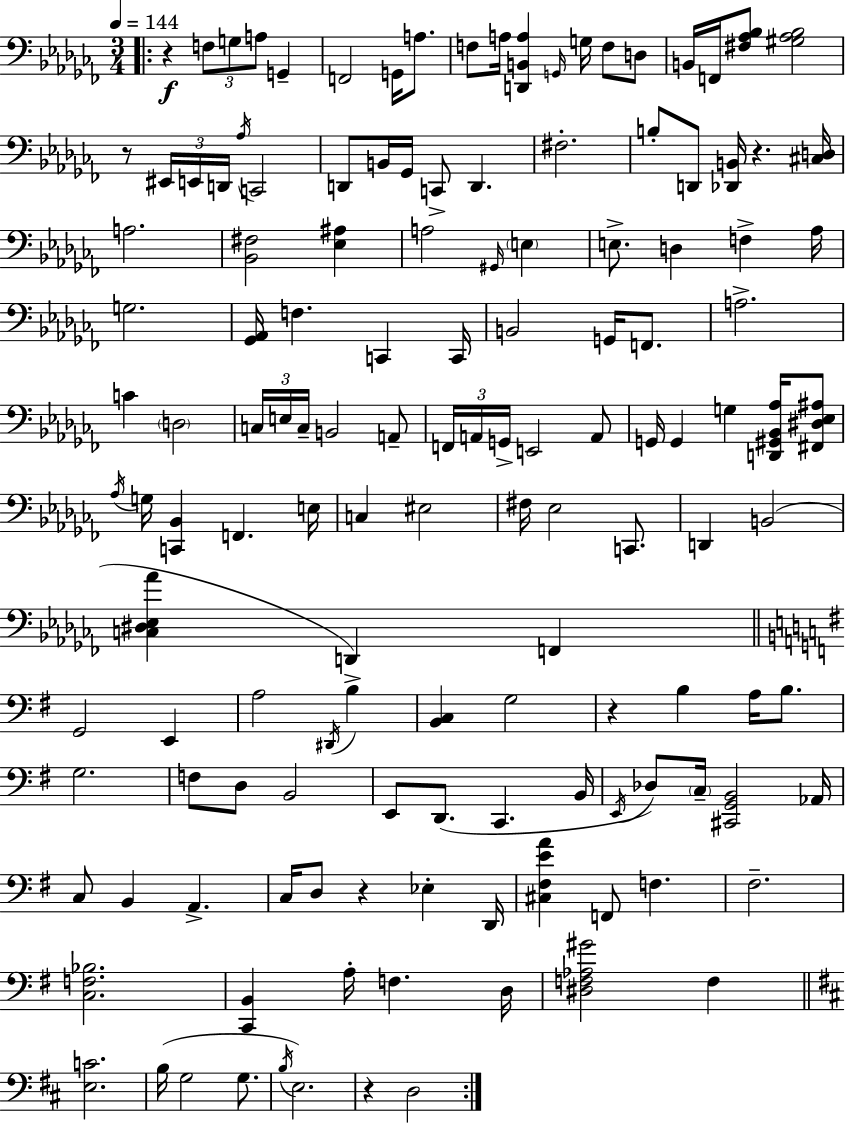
R/q 3(F3/e G3/e A3/e) G2/q F2/h G2/s A3/e. F3/e A3/s [D2,B2,A3]/q {G2/s} G3/s F3/e D3/e B2/s F2/s [F#3,Ab3,Bb3]/e [G#3,Ab3,Bb3]/h R/e 3(E#2/s E2/s D2/s) {Ab3/s} C2/h D2/e B2/s Gb2/s C2/e D2/q. F#3/h. B3/e D2/e [Db2,B2]/s R/q. [C#3,D3]/s A3/h. [Bb2,F#3]/h [Eb3,A#3]/q A3/h {G#2/s} E3/q E3/e. D3/q F3/q Ab3/s G3/h. [Gb2,Ab2]/s F3/q. C2/q C2/s B2/h G2/s F2/e. A3/h. C4/q D3/h 3(C3/s E3/s C3/s) B2/h A2/e 3(F2/s A2/s G2/s) E2/h A2/e G2/s G2/q G3/q [D2,G#2,Bb2,Ab3]/s [F#2,D#3,Eb3,A#3]/e {Ab3/s} G3/s [C2,Bb2]/q F2/q. E3/s C3/q E#3/h F#3/s Eb3/h C2/e. D2/q B2/h [C3,D#3,Eb3,Ab4]/q D2/q F2/q G2/h E2/q A3/h {D#2/s} B3/q [B2,C3]/q G3/h R/q B3/q A3/s B3/e. G3/h. F3/e D3/e B2/h E2/e D2/e. C2/q. B2/s {E2/s} Db3/e C3/s [C#2,G2,B2]/h Ab2/s C3/e B2/q A2/q. C3/s D3/e R/q Eb3/q D2/s [C#3,F#3,E4,A4]/q F2/e F3/q. F#3/h. [C3,F3,Bb3]/h. [C2,B2]/q A3/s F3/q. D3/s [D#3,F3,Ab3,G#4]/h F3/q [E3,C4]/h. B3/s G3/h G3/e. {B3/s} E3/h. R/q D3/h